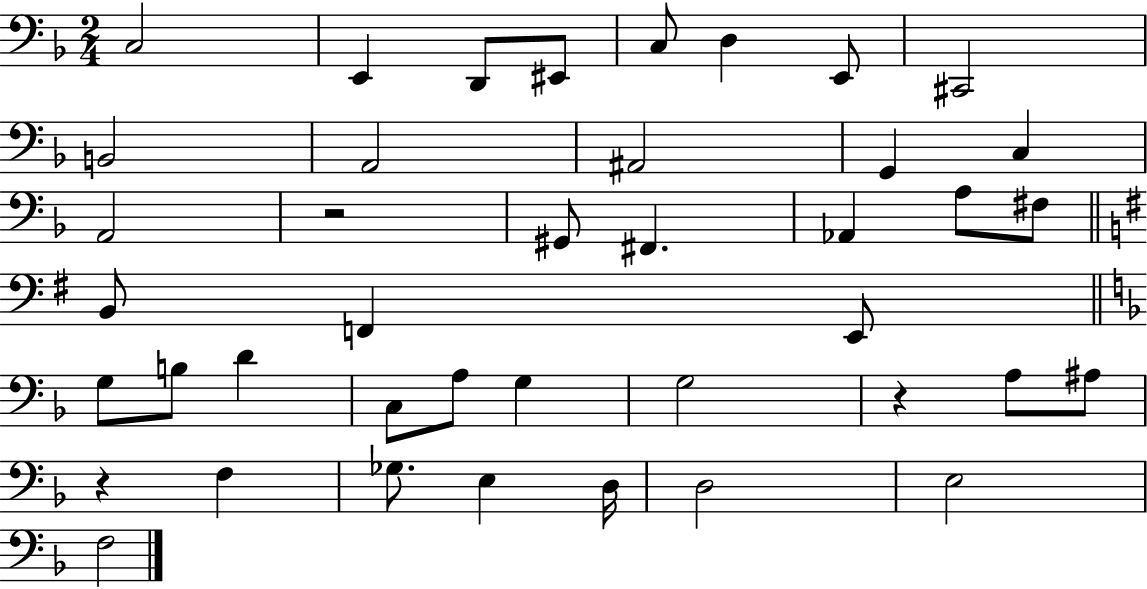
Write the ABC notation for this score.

X:1
T:
M:2/4
L:1/8
K:F clef=bass
C,4 | E,,2 D,, ^E,, | C, D,2 E,, | ^C,,4 |
=B,,4 | A,,4 | ^A,,4 | G,,2 C,2 |
A,,4 | z4 | ^G,, ^F,,3 | _A,,2 =A, ^F, ||
K:Em clef=bass
B,, =F,,2 E,, ||
K:F clef=bass
G, =B, D2 | C, A, G,2 | G,4 | z2 A, ^A, |
z2 F,2 | _G,3/2 E,2 D,/2 | D,4 | E,4 |
F,4 |]